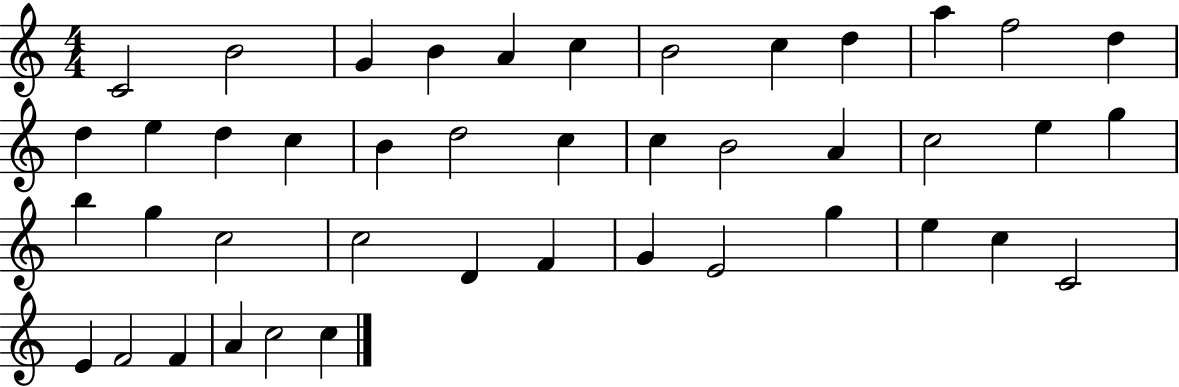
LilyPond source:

{
  \clef treble
  \numericTimeSignature
  \time 4/4
  \key c \major
  c'2 b'2 | g'4 b'4 a'4 c''4 | b'2 c''4 d''4 | a''4 f''2 d''4 | \break d''4 e''4 d''4 c''4 | b'4 d''2 c''4 | c''4 b'2 a'4 | c''2 e''4 g''4 | \break b''4 g''4 c''2 | c''2 d'4 f'4 | g'4 e'2 g''4 | e''4 c''4 c'2 | \break e'4 f'2 f'4 | a'4 c''2 c''4 | \bar "|."
}